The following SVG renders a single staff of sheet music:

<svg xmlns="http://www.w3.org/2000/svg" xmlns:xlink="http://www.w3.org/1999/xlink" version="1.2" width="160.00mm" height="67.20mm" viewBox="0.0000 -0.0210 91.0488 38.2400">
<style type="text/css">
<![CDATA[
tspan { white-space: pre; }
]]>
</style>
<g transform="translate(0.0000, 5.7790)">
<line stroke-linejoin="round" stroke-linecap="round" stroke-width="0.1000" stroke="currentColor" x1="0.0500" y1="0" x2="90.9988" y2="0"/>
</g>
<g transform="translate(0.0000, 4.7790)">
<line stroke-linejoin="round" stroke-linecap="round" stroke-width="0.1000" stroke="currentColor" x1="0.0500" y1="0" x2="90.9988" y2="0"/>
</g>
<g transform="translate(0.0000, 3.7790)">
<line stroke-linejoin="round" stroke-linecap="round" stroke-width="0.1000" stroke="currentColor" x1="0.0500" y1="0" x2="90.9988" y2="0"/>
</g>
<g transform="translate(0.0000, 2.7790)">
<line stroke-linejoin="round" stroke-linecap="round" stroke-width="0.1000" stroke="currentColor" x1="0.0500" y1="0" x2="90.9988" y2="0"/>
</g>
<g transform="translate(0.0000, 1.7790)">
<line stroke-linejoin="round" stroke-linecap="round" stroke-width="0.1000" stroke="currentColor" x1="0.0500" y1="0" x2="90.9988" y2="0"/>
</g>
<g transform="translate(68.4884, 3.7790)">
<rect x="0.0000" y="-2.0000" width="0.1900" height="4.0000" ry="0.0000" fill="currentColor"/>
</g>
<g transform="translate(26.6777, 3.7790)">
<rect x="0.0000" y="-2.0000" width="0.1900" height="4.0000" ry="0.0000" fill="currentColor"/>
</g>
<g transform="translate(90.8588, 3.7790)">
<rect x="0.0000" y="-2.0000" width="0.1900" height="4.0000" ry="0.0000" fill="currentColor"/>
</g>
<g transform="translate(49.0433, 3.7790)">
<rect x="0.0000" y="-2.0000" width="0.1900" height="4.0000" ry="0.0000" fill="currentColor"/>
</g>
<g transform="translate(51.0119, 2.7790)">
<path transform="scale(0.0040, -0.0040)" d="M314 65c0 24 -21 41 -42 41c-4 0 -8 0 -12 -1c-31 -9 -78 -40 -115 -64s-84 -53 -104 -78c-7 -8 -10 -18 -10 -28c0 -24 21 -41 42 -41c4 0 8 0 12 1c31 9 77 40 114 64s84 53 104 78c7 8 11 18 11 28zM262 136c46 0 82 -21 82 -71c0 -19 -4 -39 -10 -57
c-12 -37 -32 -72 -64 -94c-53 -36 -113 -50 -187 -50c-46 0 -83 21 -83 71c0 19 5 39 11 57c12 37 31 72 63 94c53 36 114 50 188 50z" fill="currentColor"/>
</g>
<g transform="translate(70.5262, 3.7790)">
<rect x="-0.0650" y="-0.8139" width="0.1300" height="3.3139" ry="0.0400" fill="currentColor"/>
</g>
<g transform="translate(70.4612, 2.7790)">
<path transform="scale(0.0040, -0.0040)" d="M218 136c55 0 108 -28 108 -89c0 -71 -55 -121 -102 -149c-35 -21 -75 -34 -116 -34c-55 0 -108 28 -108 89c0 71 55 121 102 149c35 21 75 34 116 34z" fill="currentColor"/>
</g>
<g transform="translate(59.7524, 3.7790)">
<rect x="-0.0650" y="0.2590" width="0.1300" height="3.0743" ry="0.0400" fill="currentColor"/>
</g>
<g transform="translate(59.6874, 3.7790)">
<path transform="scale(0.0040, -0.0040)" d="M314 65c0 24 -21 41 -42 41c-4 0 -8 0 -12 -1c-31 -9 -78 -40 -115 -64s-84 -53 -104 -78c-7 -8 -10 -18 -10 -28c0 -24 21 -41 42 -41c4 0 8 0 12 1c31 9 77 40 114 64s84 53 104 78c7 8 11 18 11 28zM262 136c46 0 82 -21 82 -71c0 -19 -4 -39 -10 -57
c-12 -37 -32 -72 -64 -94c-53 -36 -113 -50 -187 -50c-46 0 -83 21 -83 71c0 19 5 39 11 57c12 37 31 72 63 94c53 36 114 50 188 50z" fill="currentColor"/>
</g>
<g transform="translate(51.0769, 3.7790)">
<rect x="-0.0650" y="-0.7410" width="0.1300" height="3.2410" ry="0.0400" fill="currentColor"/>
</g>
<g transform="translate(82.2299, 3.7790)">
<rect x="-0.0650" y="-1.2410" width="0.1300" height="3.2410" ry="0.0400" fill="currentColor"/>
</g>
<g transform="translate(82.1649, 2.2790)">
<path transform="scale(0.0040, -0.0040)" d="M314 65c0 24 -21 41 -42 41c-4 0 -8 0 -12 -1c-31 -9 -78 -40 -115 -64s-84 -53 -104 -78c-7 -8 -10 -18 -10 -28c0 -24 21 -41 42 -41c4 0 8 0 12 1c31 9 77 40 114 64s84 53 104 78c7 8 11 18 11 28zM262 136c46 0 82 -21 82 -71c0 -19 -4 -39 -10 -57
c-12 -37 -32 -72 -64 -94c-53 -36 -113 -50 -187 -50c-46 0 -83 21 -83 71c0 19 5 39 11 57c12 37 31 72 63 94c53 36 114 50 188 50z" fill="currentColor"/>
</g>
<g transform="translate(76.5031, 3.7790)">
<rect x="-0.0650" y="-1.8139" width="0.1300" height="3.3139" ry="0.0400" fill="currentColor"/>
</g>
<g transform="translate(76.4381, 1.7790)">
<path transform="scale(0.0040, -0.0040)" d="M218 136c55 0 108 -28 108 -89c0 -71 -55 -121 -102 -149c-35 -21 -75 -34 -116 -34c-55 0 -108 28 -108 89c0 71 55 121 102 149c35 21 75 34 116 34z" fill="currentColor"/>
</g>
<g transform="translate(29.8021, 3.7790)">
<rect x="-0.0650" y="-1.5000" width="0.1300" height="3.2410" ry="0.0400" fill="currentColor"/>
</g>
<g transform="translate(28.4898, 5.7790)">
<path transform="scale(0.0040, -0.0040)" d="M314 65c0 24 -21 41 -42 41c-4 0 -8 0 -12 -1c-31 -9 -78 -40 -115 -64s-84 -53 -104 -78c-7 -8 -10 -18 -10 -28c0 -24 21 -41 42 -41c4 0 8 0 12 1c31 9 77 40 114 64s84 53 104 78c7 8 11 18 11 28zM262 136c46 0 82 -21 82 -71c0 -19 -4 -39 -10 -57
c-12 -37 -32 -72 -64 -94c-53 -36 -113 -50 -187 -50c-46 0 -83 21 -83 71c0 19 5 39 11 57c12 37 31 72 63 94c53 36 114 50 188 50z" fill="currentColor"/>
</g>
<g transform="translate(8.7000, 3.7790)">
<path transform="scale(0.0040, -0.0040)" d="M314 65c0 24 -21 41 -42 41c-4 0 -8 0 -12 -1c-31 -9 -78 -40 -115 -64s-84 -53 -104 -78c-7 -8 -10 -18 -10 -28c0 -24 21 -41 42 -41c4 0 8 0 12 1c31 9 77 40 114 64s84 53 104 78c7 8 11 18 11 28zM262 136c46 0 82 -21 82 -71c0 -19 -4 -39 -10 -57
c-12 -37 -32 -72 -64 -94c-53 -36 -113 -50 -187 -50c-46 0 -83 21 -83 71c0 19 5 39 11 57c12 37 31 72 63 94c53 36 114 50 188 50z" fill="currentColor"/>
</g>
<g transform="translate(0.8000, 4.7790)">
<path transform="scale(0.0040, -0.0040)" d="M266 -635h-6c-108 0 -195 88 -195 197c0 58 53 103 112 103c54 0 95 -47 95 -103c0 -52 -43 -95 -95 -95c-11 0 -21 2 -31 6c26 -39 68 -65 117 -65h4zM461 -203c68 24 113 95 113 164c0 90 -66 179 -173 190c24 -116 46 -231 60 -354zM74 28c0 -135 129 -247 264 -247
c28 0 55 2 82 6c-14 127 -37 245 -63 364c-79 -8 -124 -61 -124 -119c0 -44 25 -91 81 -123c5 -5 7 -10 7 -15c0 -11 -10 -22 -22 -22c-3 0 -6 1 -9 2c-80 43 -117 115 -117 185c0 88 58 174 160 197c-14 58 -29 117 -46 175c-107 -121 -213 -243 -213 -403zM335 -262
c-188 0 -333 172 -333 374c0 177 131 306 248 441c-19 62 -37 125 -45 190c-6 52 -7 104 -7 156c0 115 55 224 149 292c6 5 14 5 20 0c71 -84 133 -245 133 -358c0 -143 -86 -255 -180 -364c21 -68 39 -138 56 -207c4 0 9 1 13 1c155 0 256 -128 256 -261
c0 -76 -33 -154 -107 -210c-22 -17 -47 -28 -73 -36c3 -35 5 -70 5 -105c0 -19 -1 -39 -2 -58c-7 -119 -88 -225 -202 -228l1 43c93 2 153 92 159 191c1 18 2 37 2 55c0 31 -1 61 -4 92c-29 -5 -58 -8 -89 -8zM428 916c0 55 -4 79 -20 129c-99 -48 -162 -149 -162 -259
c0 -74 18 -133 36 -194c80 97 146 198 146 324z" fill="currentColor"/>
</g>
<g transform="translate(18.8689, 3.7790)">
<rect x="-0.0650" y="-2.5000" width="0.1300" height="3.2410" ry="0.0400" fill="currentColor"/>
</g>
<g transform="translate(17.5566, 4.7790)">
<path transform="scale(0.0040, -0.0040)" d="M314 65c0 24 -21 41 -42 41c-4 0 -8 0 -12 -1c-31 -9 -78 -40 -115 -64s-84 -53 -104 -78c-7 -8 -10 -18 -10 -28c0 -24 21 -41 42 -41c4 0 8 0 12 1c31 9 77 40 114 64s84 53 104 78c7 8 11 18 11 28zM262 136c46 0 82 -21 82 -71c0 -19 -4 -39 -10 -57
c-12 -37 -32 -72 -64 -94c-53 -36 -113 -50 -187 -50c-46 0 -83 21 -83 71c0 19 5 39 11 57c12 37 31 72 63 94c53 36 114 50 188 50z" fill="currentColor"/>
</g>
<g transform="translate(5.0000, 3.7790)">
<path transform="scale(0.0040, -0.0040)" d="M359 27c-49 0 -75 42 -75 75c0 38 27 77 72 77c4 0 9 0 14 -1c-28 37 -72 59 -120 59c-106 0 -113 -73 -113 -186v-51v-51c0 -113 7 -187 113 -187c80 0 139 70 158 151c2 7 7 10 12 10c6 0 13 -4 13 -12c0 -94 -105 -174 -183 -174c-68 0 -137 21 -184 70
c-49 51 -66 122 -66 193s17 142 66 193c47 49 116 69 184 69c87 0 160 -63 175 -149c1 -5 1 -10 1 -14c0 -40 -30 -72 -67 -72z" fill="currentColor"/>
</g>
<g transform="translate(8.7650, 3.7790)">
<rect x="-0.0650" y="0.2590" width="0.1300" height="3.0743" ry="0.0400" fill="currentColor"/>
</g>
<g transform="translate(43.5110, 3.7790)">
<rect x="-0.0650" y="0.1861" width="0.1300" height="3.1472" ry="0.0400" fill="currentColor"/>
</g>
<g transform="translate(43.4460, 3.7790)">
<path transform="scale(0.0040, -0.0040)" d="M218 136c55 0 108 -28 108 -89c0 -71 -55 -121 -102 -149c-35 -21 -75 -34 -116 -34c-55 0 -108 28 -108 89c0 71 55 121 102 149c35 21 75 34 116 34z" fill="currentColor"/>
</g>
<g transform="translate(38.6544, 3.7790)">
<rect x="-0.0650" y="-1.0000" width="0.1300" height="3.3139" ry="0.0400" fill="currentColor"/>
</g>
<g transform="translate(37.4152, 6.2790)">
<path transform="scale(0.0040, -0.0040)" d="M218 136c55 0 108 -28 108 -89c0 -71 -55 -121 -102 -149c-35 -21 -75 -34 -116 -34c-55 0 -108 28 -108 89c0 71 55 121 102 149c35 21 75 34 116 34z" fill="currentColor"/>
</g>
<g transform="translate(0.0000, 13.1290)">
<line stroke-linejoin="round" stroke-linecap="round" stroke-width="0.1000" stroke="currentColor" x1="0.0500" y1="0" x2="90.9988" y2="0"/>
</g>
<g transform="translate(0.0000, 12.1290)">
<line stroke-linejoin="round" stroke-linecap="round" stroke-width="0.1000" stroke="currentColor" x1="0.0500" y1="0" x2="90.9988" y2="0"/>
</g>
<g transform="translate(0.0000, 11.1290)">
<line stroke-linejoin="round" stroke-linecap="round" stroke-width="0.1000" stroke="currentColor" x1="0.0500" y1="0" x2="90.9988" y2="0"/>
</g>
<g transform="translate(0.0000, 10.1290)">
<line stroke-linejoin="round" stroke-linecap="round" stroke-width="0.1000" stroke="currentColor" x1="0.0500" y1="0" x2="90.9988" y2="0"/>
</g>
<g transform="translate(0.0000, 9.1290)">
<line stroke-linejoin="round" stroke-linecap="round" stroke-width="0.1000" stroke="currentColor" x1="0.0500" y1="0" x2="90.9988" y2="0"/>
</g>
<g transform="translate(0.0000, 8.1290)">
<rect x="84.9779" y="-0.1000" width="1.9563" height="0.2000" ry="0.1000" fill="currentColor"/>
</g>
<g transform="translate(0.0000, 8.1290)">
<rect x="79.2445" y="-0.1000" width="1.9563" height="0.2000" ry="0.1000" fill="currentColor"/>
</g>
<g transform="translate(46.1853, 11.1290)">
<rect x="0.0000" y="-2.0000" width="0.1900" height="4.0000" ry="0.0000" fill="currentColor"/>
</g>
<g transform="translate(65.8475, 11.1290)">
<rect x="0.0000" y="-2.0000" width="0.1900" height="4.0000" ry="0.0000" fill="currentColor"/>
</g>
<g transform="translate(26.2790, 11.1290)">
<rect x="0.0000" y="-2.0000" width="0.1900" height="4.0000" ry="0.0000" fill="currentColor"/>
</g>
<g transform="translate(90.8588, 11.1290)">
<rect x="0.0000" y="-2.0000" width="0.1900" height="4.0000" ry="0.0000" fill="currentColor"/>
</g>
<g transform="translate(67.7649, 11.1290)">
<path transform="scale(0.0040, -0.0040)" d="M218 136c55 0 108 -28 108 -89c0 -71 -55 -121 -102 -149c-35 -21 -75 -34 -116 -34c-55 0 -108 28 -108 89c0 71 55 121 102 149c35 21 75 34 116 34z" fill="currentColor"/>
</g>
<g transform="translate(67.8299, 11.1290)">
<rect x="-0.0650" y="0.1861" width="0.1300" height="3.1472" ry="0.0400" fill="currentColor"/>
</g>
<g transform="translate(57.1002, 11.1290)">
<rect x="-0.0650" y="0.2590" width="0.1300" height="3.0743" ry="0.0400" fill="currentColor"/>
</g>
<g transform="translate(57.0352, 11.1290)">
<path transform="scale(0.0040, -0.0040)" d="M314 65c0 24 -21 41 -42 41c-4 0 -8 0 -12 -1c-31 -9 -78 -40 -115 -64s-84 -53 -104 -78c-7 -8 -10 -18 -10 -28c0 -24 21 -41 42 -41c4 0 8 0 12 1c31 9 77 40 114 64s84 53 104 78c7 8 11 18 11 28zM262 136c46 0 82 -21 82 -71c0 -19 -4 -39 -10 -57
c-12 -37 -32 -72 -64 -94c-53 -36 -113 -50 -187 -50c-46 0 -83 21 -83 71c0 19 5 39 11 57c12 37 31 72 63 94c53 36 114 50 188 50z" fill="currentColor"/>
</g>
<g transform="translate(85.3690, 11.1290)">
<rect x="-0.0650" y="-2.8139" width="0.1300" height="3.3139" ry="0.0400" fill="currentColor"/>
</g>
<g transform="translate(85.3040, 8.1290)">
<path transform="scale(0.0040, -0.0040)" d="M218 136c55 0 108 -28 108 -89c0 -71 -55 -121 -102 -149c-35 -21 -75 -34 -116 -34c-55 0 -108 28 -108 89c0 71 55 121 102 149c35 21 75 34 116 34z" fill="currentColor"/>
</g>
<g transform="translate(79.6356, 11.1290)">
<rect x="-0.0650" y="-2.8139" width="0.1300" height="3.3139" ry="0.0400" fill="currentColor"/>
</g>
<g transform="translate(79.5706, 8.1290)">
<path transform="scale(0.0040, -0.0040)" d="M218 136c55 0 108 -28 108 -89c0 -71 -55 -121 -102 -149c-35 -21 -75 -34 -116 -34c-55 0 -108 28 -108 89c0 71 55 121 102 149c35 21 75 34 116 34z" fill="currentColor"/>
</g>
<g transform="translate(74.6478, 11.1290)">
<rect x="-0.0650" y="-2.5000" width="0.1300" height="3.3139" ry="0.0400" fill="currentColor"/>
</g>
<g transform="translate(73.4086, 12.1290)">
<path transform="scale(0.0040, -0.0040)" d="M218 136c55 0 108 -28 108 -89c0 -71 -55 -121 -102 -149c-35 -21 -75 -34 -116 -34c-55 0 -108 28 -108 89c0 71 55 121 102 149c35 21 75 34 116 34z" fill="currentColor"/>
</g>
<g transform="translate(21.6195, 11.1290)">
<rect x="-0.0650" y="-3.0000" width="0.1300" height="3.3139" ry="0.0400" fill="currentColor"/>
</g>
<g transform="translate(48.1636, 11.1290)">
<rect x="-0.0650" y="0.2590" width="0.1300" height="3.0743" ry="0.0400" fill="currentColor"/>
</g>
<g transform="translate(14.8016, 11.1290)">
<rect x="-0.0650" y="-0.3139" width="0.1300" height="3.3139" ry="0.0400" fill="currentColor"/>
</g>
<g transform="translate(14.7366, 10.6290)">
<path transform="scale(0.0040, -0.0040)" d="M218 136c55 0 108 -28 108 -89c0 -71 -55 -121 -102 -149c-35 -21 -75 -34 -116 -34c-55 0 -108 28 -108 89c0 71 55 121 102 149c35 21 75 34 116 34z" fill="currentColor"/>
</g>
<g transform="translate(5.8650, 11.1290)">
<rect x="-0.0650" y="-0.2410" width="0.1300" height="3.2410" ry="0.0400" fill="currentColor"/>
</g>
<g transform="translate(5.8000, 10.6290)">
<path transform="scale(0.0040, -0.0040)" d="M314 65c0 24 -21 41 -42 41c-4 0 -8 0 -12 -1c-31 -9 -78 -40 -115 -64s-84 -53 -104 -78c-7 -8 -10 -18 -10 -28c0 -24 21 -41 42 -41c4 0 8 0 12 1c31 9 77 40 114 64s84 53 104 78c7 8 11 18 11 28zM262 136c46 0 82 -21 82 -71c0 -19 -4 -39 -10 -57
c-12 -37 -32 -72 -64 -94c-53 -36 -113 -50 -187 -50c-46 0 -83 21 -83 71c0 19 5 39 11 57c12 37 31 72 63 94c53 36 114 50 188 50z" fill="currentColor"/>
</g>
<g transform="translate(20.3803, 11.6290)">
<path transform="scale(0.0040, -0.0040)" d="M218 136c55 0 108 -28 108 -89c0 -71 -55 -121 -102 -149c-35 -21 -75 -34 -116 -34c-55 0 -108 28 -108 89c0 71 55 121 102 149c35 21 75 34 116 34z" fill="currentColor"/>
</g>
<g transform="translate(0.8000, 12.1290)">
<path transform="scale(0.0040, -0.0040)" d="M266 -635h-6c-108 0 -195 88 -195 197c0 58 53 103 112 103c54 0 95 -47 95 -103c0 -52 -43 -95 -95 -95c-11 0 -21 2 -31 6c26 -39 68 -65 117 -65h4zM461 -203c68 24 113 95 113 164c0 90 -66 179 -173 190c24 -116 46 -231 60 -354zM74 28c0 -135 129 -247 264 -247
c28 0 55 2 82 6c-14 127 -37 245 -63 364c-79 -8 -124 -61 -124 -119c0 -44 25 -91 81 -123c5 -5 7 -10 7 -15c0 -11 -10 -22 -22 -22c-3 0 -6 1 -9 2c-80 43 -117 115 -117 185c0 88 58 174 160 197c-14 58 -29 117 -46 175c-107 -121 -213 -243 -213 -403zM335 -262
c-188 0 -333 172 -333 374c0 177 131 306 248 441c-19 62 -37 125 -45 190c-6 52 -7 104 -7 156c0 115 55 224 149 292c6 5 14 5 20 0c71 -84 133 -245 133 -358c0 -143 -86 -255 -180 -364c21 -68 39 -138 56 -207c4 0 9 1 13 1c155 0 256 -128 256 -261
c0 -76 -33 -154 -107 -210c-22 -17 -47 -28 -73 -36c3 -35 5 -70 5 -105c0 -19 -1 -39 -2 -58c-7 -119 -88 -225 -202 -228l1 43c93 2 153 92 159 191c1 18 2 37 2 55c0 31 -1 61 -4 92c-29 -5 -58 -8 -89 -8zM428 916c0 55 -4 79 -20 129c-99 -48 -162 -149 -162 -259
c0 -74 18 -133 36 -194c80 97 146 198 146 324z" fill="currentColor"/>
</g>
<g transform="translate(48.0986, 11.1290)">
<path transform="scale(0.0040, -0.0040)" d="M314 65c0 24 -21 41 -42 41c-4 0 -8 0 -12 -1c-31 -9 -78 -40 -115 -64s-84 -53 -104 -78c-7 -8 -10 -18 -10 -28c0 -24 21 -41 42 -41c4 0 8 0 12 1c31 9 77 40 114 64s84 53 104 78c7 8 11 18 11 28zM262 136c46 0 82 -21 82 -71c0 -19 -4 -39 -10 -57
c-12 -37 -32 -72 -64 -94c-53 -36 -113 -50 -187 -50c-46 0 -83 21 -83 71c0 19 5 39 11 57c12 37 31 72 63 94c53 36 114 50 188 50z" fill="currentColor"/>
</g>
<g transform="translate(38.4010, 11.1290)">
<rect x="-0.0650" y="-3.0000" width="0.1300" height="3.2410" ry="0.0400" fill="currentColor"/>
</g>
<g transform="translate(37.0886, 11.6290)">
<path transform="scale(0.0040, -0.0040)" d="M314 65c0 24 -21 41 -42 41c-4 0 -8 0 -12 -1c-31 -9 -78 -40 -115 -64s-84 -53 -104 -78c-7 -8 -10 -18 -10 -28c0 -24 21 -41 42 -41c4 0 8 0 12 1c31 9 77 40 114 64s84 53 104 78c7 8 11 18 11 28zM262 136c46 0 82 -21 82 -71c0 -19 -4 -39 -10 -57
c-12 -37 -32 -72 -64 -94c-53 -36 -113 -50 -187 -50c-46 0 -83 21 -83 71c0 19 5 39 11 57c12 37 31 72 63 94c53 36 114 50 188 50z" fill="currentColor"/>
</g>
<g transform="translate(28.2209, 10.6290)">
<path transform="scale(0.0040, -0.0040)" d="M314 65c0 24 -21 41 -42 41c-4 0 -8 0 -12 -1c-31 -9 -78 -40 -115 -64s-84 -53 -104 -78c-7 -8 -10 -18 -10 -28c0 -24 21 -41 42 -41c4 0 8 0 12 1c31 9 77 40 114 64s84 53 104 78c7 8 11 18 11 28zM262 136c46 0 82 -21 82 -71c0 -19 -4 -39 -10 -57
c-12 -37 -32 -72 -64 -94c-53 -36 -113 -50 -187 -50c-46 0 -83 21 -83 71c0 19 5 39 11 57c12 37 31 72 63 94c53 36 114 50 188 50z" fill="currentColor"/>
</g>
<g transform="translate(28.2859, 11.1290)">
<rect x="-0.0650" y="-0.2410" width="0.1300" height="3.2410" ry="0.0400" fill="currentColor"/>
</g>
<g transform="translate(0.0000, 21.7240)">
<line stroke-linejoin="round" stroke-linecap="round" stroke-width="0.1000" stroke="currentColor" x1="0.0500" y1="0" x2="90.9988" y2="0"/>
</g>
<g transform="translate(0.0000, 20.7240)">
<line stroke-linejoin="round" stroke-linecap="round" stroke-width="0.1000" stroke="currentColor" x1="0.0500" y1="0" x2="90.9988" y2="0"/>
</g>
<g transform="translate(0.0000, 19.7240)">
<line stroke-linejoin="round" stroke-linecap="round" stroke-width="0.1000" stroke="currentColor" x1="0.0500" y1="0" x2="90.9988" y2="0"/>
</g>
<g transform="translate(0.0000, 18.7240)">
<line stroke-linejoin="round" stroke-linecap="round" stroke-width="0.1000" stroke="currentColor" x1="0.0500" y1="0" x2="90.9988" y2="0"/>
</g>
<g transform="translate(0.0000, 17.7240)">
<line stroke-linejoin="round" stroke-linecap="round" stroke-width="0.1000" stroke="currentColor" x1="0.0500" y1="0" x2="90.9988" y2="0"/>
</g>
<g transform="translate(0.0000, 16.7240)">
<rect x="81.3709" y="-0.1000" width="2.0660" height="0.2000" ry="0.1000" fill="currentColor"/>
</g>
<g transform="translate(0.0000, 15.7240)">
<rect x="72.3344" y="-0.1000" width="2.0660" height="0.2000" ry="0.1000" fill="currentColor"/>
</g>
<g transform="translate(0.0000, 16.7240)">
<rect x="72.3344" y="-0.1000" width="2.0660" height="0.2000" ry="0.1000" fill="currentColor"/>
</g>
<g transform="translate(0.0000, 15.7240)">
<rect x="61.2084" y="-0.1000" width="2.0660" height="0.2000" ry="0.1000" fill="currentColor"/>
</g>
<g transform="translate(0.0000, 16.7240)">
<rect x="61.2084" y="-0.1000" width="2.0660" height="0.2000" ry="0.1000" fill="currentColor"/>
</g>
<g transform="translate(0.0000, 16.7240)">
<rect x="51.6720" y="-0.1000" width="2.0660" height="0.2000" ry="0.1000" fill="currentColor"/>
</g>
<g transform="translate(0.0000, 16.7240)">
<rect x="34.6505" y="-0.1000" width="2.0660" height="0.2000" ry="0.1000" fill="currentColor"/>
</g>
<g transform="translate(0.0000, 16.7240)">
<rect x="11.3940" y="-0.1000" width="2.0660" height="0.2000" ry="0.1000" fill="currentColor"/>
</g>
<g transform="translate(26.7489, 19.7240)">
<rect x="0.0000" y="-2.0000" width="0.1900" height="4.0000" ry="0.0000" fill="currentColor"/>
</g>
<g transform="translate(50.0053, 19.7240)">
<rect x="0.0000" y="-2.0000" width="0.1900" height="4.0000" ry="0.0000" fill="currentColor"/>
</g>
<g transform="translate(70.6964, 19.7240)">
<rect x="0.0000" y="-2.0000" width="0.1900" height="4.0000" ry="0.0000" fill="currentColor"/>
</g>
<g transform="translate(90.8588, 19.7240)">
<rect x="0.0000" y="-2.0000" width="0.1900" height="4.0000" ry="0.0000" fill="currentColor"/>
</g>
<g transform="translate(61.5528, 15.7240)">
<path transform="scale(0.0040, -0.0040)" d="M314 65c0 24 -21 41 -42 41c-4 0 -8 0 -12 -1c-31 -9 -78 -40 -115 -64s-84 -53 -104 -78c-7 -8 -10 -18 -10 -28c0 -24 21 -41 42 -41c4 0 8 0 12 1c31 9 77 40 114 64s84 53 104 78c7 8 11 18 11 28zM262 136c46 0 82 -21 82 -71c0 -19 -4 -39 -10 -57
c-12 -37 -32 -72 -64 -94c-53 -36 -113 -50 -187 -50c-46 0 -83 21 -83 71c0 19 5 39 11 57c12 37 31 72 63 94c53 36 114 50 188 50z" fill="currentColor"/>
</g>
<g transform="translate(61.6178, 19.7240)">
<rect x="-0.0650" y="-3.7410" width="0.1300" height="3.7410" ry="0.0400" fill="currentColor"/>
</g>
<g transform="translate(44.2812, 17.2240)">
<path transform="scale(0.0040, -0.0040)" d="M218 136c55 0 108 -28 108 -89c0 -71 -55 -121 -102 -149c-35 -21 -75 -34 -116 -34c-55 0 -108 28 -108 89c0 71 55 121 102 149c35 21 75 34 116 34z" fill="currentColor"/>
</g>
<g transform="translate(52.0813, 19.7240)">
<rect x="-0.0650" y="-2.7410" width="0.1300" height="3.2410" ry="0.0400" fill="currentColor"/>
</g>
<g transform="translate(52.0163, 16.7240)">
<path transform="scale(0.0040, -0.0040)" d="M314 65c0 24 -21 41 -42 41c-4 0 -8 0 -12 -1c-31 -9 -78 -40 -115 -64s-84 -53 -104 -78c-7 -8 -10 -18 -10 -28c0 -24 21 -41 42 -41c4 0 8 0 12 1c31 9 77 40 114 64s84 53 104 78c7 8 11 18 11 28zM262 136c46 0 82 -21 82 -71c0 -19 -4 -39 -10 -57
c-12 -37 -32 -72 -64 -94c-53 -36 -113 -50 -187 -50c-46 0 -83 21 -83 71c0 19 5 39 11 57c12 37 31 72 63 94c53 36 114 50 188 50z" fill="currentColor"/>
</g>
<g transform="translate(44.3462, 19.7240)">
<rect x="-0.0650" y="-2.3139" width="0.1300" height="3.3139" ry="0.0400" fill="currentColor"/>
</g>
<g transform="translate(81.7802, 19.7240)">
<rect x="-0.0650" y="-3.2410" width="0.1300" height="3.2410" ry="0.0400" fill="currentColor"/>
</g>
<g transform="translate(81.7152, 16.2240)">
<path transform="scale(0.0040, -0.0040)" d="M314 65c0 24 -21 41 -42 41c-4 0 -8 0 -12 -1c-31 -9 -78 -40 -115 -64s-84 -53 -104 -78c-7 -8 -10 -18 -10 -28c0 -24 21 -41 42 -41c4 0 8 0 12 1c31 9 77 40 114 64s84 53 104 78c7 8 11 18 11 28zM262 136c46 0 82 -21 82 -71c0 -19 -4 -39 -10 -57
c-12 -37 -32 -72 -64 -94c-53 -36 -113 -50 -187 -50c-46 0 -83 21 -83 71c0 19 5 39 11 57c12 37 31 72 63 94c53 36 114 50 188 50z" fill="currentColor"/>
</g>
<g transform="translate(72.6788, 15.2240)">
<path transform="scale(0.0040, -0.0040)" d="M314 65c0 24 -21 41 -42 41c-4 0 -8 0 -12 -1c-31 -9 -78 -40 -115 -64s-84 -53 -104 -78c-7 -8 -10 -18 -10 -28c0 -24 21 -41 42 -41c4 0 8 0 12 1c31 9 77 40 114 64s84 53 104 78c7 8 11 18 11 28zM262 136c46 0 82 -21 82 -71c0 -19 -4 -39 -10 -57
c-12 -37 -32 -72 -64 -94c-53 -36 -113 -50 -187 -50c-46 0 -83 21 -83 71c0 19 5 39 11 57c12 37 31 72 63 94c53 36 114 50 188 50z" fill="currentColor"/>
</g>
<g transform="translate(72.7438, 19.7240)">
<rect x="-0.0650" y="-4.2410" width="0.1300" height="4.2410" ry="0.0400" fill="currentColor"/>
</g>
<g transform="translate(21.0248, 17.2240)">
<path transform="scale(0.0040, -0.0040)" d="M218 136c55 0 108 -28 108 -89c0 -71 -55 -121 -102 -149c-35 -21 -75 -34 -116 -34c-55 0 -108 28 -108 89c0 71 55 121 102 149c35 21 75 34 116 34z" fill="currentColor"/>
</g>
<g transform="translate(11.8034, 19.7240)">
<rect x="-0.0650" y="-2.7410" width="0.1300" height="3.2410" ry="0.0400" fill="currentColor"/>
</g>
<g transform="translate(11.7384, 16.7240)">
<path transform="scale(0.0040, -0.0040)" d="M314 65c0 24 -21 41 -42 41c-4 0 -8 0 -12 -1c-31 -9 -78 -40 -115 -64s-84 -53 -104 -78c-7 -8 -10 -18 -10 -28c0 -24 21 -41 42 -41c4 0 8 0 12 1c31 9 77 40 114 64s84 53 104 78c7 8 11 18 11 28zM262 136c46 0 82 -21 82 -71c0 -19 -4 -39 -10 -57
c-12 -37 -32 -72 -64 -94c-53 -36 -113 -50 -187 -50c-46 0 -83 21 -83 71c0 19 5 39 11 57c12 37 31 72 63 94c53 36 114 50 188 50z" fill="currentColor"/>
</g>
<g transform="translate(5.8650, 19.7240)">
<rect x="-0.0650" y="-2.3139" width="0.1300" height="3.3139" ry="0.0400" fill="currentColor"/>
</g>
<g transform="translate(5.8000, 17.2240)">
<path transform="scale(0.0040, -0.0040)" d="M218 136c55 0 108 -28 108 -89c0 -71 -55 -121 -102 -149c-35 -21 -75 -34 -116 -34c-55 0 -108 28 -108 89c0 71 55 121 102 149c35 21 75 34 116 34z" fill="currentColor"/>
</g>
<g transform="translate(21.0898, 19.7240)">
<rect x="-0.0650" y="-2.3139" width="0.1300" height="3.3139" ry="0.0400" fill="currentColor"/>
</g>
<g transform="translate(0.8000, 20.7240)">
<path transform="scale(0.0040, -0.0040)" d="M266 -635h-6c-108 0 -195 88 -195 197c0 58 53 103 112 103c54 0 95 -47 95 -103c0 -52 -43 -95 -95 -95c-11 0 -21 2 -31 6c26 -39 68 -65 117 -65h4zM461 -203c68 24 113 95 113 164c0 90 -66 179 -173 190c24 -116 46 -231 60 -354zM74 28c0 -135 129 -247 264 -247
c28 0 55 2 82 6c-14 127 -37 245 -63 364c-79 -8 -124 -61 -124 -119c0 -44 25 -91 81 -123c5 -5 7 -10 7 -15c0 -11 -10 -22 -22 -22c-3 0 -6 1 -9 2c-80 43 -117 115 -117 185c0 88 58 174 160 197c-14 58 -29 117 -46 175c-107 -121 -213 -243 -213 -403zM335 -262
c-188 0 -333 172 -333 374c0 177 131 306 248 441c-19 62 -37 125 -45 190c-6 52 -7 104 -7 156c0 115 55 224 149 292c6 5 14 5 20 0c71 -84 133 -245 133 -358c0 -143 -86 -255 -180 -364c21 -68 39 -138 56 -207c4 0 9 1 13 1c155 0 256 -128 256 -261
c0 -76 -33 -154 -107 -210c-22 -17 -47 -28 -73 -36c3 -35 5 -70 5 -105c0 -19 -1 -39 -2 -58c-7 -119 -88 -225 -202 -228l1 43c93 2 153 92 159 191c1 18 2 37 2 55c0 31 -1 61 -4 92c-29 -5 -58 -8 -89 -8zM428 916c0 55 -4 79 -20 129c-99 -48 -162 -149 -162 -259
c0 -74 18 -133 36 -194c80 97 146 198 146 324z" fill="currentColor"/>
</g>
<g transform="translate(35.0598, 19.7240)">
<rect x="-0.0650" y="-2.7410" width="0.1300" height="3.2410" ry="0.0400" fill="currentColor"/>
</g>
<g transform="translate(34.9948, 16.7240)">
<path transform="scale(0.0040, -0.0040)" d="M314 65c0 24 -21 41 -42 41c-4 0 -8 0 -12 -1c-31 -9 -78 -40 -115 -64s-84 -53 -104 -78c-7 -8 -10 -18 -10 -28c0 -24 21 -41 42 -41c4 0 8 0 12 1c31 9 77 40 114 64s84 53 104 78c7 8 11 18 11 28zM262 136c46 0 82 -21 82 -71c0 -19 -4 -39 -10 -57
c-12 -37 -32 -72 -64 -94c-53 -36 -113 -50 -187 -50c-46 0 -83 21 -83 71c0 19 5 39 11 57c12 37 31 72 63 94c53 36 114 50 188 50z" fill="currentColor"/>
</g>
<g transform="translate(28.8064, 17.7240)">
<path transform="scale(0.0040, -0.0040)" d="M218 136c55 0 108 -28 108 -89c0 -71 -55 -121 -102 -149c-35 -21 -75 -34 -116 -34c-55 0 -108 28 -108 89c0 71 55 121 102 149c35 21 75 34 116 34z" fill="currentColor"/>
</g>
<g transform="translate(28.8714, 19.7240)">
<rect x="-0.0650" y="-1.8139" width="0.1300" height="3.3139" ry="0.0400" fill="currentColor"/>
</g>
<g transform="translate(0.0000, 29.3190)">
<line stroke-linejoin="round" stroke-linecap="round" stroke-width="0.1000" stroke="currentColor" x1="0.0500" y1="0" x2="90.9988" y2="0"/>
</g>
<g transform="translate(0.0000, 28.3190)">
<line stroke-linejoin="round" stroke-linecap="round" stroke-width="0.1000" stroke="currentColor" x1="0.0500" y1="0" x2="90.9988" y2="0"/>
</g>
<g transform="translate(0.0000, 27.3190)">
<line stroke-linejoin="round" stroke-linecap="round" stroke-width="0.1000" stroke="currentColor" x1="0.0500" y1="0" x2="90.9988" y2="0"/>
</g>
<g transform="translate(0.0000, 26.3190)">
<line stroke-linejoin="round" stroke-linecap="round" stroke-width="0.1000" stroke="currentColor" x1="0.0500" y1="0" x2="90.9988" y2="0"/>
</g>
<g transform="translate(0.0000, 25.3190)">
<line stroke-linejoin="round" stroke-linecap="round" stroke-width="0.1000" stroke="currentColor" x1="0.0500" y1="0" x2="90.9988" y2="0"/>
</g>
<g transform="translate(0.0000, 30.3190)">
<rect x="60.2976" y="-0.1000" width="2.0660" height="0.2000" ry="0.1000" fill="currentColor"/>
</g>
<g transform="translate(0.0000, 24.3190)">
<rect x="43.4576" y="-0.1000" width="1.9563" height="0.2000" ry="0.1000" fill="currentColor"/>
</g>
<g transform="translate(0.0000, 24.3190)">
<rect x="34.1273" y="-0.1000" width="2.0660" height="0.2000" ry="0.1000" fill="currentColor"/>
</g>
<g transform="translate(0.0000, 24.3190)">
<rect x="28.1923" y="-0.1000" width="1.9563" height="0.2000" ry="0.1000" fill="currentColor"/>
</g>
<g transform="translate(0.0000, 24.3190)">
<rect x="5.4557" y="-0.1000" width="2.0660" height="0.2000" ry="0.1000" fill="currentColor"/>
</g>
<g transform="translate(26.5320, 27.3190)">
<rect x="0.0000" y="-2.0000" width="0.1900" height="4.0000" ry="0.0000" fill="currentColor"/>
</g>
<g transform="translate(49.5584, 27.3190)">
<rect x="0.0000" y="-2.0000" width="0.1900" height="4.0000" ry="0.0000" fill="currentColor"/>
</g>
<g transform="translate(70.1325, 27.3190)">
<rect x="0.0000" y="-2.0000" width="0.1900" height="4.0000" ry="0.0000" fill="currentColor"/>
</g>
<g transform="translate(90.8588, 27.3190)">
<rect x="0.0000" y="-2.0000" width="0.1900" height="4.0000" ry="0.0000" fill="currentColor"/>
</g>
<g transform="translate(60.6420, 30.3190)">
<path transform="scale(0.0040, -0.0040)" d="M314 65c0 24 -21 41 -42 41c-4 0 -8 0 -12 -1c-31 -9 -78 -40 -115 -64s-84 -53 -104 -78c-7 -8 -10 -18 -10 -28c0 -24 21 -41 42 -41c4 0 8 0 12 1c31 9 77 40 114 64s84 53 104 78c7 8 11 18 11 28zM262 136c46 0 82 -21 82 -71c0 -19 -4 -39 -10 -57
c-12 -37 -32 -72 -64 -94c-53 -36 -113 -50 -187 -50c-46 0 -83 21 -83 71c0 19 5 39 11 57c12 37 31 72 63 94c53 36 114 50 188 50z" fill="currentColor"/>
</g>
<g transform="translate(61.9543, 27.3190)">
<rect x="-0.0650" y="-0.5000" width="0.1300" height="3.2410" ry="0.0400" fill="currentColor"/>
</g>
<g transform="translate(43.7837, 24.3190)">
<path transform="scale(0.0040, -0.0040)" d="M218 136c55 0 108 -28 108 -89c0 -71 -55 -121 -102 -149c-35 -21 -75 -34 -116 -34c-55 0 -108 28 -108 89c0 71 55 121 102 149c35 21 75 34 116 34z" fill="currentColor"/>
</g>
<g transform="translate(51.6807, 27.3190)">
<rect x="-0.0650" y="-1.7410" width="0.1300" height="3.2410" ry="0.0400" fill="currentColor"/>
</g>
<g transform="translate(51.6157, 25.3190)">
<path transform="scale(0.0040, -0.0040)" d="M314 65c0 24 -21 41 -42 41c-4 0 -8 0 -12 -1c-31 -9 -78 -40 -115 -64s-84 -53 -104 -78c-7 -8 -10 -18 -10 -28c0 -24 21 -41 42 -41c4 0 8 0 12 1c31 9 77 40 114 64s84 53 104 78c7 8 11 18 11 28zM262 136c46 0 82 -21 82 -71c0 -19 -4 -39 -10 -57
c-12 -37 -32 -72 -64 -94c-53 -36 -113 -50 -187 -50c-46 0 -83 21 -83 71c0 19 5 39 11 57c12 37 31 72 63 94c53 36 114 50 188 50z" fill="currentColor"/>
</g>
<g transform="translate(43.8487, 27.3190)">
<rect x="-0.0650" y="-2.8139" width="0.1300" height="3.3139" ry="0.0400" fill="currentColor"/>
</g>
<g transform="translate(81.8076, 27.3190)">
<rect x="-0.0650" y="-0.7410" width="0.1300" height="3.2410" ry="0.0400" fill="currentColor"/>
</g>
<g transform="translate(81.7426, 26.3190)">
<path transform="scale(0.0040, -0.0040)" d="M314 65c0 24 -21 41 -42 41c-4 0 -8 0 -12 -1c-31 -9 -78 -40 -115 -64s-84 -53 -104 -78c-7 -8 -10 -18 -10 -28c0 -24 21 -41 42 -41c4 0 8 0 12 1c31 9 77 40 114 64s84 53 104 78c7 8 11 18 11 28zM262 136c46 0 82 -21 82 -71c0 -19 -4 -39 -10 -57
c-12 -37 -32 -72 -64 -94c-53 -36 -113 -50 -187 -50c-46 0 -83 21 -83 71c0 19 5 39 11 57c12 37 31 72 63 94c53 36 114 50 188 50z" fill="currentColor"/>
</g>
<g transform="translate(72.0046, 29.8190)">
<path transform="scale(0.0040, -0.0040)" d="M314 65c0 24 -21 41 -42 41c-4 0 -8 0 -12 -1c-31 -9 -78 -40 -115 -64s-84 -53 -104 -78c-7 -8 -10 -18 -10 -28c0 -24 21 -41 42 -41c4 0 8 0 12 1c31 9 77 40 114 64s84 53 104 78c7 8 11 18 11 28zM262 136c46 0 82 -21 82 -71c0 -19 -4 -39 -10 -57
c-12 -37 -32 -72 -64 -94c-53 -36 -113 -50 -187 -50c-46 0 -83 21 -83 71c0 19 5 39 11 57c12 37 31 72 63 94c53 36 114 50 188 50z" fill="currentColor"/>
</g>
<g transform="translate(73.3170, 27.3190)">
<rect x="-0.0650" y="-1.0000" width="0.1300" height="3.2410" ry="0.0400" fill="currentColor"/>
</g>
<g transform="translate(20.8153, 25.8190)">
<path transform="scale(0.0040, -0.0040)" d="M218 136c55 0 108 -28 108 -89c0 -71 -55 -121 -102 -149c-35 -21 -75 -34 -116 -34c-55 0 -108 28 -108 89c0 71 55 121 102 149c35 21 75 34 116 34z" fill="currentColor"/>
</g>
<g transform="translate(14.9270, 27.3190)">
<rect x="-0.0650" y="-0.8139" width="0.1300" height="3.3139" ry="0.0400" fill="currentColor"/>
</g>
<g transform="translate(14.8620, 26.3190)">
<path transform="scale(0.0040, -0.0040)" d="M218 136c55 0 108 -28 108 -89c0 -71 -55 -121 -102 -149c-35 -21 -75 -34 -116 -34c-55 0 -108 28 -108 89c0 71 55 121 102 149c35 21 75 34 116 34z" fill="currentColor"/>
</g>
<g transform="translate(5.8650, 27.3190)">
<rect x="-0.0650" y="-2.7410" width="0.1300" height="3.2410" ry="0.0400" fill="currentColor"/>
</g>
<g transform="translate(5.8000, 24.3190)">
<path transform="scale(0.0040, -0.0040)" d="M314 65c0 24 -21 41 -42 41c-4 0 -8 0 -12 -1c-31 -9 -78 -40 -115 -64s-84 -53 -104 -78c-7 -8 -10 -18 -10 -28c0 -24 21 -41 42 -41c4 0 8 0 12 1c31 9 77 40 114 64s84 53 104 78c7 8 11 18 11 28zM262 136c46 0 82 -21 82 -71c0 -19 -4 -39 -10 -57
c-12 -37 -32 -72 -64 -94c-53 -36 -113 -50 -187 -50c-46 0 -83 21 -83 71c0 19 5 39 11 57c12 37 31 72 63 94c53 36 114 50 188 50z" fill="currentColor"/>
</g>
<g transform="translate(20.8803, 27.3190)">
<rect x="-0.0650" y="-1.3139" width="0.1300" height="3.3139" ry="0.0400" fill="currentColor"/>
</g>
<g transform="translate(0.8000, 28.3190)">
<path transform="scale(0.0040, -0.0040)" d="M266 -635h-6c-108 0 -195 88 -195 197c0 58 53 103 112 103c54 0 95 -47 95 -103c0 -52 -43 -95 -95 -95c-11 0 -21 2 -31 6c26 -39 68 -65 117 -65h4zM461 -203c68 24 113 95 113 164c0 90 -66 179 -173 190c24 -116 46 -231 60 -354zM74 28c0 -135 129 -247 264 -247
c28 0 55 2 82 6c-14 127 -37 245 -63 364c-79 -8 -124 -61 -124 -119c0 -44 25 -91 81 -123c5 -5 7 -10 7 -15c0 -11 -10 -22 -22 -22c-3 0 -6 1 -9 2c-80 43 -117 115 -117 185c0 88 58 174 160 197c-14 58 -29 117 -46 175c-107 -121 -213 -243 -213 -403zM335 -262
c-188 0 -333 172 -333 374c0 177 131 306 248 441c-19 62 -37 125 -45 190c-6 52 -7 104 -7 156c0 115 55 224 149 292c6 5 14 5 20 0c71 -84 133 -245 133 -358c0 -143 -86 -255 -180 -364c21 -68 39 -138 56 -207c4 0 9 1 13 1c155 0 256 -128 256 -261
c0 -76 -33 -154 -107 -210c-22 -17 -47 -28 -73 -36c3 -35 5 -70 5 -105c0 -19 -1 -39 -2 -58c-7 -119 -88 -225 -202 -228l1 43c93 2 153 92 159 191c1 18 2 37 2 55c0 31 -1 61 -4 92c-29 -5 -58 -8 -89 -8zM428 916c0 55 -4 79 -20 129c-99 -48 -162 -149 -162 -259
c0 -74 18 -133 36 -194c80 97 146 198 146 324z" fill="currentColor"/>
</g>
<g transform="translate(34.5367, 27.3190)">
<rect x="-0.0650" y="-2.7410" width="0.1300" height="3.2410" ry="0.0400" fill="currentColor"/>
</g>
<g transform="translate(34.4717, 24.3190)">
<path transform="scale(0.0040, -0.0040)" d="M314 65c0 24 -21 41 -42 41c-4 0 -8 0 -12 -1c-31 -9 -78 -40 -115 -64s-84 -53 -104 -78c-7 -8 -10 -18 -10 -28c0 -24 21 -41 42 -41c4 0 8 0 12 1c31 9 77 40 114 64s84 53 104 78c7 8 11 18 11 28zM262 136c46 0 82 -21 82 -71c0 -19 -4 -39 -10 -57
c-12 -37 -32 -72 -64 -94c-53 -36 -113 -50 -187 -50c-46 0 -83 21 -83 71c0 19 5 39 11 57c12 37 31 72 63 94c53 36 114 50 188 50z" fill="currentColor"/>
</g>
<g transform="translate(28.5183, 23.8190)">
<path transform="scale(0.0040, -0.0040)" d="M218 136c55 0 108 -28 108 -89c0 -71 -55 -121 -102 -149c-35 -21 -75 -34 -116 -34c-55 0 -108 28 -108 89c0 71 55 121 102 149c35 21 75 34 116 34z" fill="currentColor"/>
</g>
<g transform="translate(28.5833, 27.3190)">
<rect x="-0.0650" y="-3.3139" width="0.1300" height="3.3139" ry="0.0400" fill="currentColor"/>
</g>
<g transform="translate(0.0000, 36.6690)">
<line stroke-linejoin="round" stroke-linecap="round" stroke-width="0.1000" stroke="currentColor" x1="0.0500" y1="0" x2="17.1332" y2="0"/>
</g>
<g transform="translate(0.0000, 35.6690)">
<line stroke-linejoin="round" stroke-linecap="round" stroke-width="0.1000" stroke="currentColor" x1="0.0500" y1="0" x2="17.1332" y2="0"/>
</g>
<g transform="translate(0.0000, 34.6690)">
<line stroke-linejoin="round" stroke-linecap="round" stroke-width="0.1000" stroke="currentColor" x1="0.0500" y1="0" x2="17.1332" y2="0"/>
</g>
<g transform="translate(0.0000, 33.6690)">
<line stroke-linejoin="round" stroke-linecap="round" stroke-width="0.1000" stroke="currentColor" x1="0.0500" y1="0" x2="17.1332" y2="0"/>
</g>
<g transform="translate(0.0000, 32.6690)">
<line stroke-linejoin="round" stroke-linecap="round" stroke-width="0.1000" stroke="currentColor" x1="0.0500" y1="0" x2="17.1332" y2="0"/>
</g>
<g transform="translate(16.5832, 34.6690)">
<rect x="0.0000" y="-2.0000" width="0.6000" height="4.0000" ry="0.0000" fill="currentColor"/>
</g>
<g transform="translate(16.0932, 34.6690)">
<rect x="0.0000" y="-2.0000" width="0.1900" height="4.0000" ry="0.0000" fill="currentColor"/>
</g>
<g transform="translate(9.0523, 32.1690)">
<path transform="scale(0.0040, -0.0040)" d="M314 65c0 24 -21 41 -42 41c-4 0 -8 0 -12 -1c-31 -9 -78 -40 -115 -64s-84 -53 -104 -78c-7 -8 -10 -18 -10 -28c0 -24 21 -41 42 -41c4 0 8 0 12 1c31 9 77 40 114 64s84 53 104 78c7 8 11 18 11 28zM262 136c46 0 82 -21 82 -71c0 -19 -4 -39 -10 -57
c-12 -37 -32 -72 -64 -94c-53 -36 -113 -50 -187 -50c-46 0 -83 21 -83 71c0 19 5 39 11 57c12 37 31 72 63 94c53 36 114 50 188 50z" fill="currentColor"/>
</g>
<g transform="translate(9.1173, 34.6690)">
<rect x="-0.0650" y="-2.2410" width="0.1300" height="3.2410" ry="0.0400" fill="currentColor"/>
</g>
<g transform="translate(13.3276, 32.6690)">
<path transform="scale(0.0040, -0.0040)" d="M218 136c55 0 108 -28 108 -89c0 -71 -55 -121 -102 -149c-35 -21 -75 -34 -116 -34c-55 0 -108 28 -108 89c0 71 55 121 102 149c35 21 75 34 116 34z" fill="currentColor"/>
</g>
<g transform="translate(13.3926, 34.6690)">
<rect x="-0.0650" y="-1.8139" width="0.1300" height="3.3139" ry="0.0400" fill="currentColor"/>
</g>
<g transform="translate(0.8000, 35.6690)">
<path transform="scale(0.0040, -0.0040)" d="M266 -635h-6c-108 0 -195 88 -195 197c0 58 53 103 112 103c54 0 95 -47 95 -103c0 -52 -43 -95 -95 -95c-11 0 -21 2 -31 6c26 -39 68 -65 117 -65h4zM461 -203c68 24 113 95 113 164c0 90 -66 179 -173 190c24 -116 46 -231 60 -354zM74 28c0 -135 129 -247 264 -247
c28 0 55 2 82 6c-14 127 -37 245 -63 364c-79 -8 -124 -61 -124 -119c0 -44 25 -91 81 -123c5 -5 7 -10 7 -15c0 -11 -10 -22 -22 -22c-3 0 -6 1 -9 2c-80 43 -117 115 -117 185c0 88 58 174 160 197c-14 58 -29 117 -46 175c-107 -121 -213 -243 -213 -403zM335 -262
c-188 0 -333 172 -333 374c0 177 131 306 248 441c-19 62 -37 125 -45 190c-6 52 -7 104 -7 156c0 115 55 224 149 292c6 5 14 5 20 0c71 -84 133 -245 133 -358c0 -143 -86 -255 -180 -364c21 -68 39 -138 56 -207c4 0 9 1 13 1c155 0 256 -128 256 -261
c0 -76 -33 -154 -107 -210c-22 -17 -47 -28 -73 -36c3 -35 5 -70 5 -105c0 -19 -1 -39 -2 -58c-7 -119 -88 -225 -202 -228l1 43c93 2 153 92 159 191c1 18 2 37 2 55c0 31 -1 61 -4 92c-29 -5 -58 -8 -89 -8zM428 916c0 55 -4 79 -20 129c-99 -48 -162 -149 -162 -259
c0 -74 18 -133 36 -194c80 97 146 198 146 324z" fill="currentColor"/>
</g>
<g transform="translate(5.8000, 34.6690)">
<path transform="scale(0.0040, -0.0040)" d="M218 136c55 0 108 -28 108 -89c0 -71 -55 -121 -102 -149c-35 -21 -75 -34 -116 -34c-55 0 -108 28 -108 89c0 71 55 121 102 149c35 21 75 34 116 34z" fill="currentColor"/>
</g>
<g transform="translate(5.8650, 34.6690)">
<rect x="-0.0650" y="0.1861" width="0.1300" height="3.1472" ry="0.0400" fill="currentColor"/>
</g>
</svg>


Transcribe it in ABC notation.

X:1
T:
M:C
L:1/8
K:C
B4 G4 | E4 D2 B2 | d4 B4 | d2 f2 e4 |
c4 c2 A2 | c4 A4 | B4 B4 | B2 G2 a2 a2 |
g2 a4 g2 | f2 a4 g2 | a4 c'4 | d'4 b4 |
a4 d2 e2 | b2 a4 a2 | f4 C4 | D4 d4 |
B2 g4 f2 |]